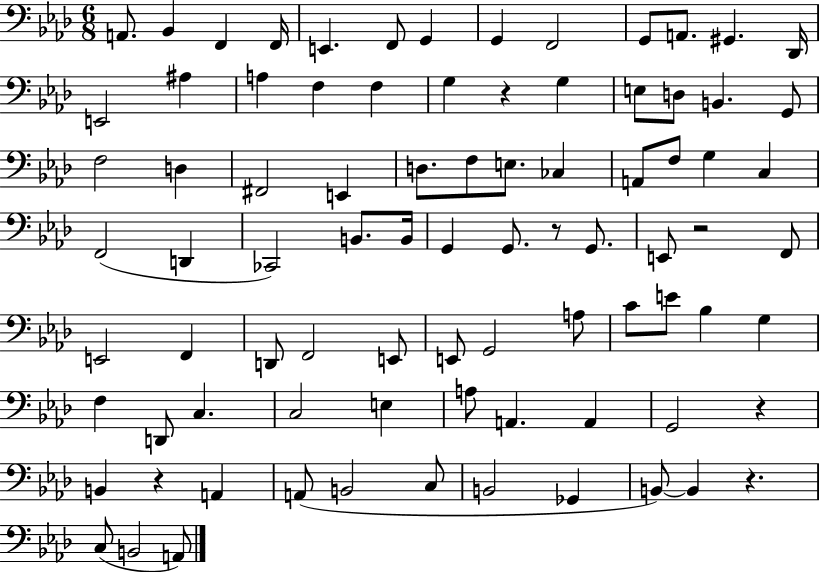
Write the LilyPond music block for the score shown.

{
  \clef bass
  \numericTimeSignature
  \time 6/8
  \key aes \major
  a,8. bes,4 f,4 f,16 | e,4. f,8 g,4 | g,4 f,2 | g,8 a,8. gis,4. des,16 | \break e,2 ais4 | a4 f4 f4 | g4 r4 g4 | e8 d8 b,4. g,8 | \break f2 d4 | fis,2 e,4 | d8. f8 e8. ces4 | a,8 f8 g4 c4 | \break f,2( d,4 | ces,2) b,8. b,16 | g,4 g,8. r8 g,8. | e,8 r2 f,8 | \break e,2 f,4 | d,8 f,2 e,8 | e,8 g,2 a8 | c'8 e'8 bes4 g4 | \break f4 d,8 c4. | c2 e4 | a8 a,4. a,4 | g,2 r4 | \break b,4 r4 a,4 | a,8( b,2 c8 | b,2 ges,4 | b,8~) b,4 r4. | \break c8( b,2 a,8) | \bar "|."
}